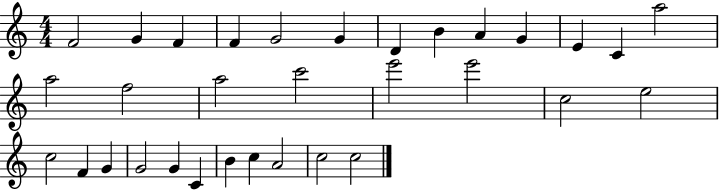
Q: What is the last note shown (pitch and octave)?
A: C5